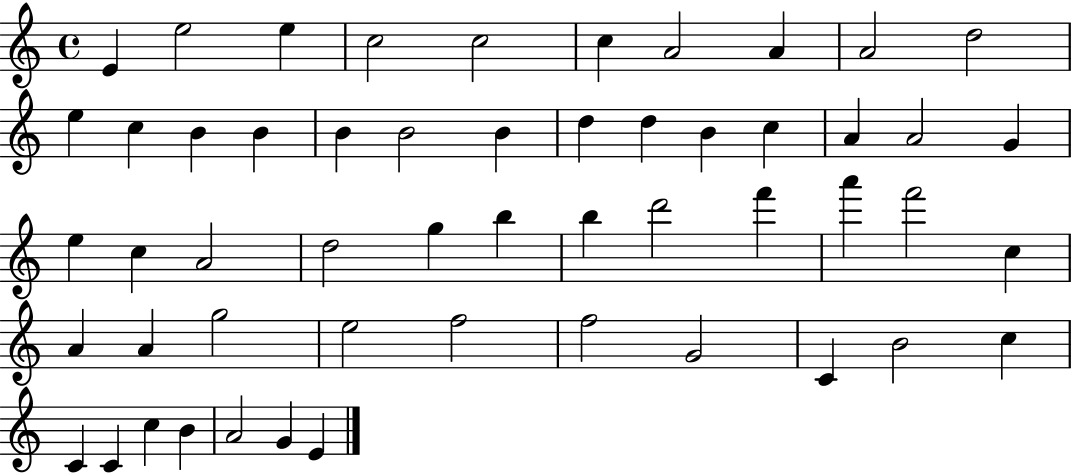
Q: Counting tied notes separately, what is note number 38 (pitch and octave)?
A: A4